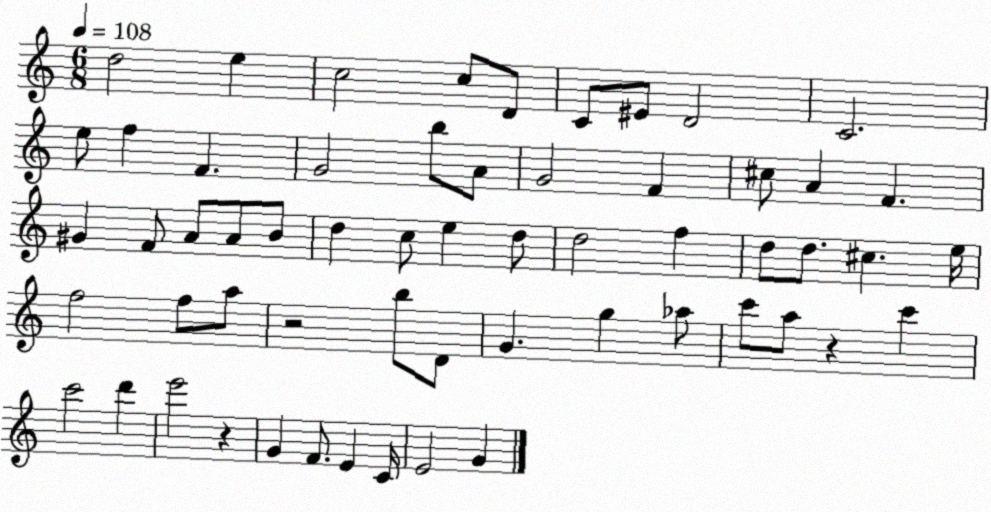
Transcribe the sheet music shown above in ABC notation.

X:1
T:
M:6/8
L:1/8
Q:1/4=108
K:C
d4 e2 | c4 c D | C ^E D4 | C6 |
e f2 F3 | G4 b A | G4 F2 | ^c A2 F3 |
^G2 F A A B | d2 c e2 d | d4 f2 | d d3/2 ^c3 e/2 |
f4 f a | z4 b D | G3 g2 _a | c' a z2 c'2 |
c'4 d'2 | e'4 z2 | G2 F3/2 E2 C/2 | E4 G2 |]